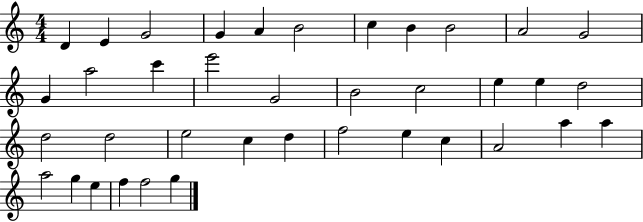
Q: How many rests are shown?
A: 0